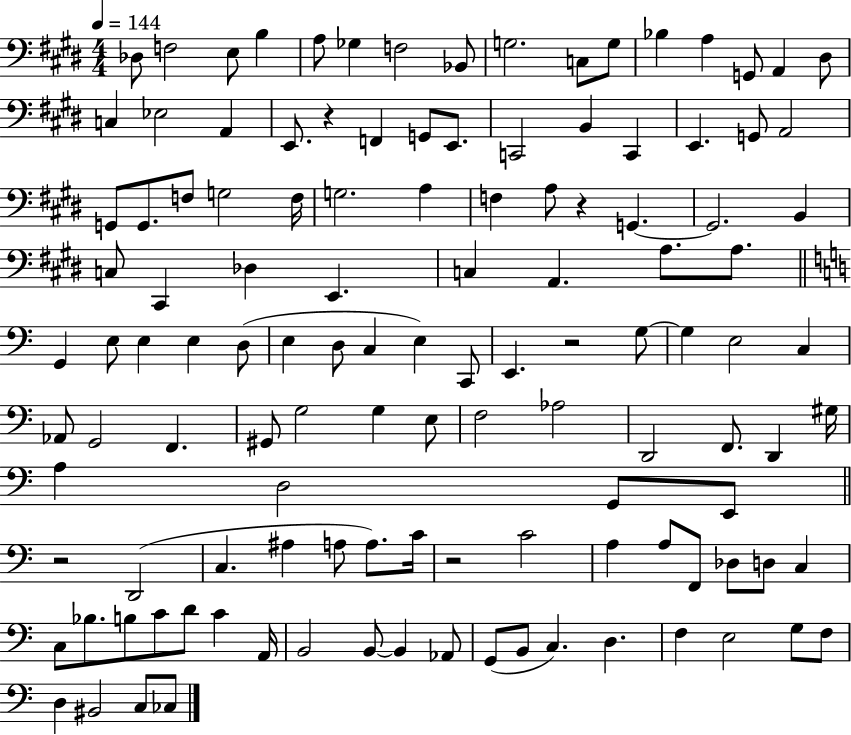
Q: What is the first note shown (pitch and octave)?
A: Db3